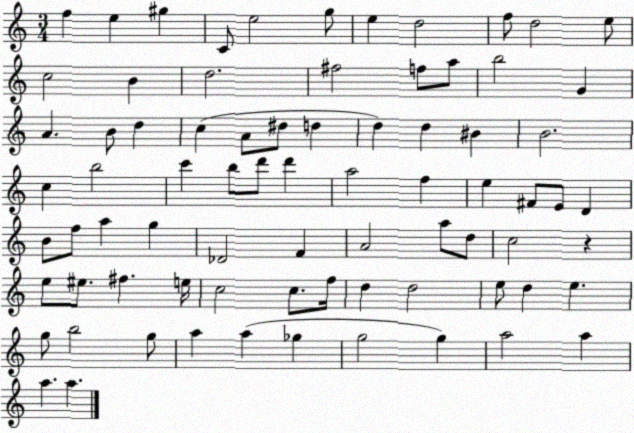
X:1
T:
M:3/4
L:1/8
K:C
f2 e2 ^g2 | C e4 g | e2 d4 | f d4 e |
c4 B2 | d6 | ^f4 =f a | b4 G2 |
A3 B d2 | (c2 A ^d =d2 | d2) d2 ^B2 | B6 |
c2 b4 | c'2 b d' d'2 | a4 f2 | e2 ^F E D2 |
B f a2 g2 | _D4 F2 | A4 a d | c4 z2 |
e ^e3/2 ^f3 =e/2 | c4 c3/2 f/2 | d2 d4 | e d2 e3 |
g b4 g | a2 (a2 _g2 | g4 g2) | a4 a2 |
a3 a3 |]